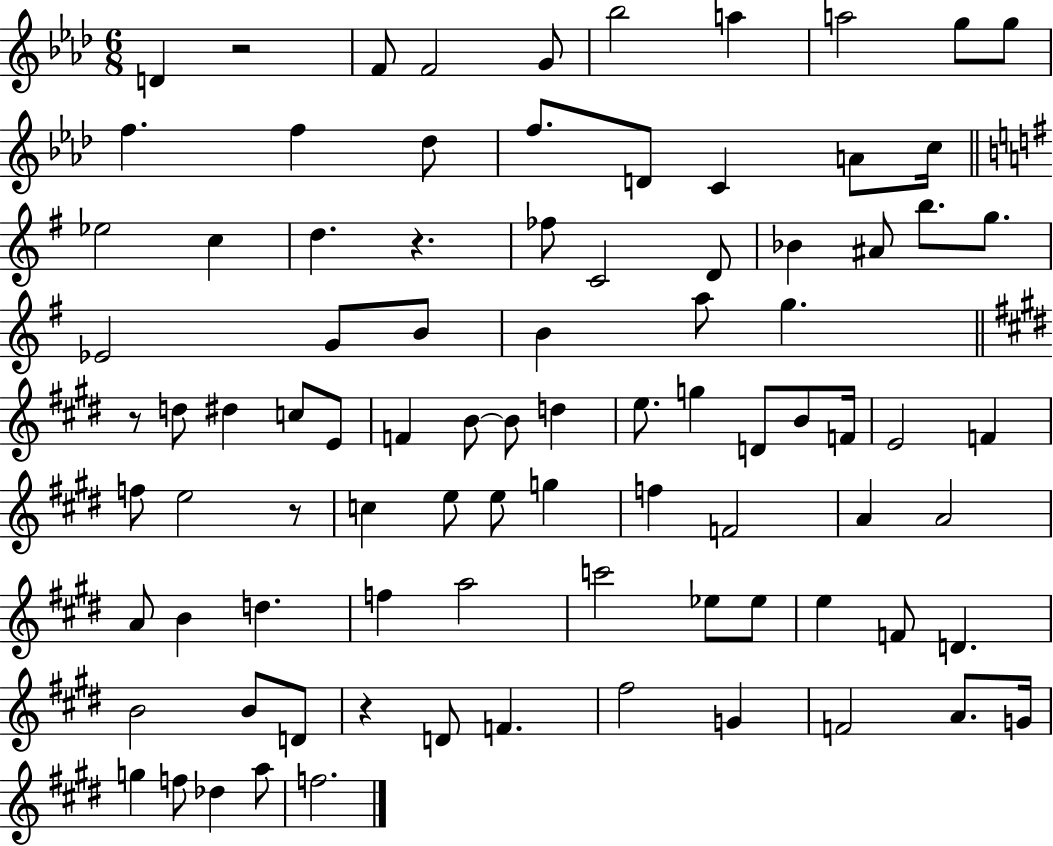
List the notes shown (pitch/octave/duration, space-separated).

D4/q R/h F4/e F4/h G4/e Bb5/h A5/q A5/h G5/e G5/e F5/q. F5/q Db5/e F5/e. D4/e C4/q A4/e C5/s Eb5/h C5/q D5/q. R/q. Fb5/e C4/h D4/e Bb4/q A#4/e B5/e. G5/e. Eb4/h G4/e B4/e B4/q A5/e G5/q. R/e D5/e D#5/q C5/e E4/e F4/q B4/e B4/e D5/q E5/e. G5/q D4/e B4/e F4/s E4/h F4/q F5/e E5/h R/e C5/q E5/e E5/e G5/q F5/q F4/h A4/q A4/h A4/e B4/q D5/q. F5/q A5/h C6/h Eb5/e Eb5/e E5/q F4/e D4/q. B4/h B4/e D4/e R/q D4/e F4/q. F#5/h G4/q F4/h A4/e. G4/s G5/q F5/e Db5/q A5/e F5/h.